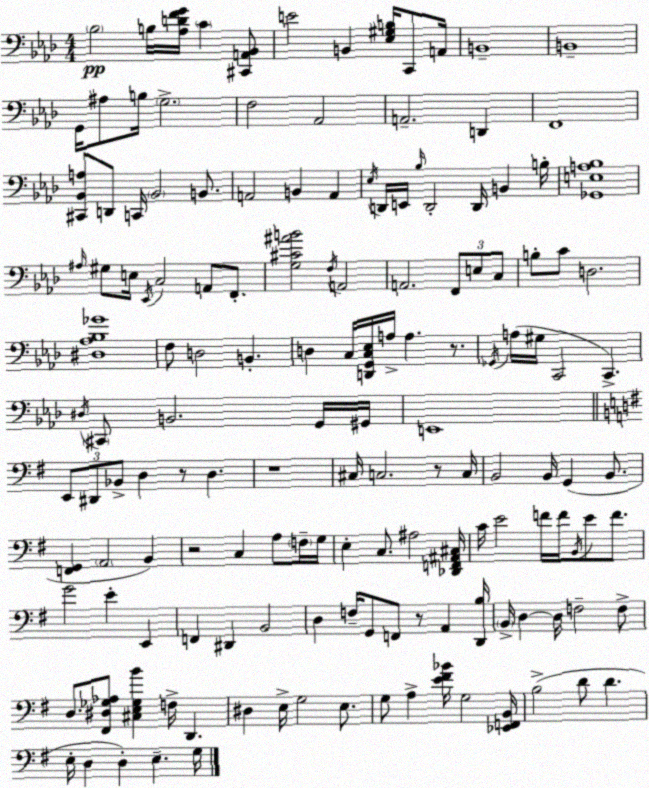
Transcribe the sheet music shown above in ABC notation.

X:1
T:
M:4/4
L:1/8
K:Fm clef=bass
!pp!B,4 =B,/2 [A,=DFG]/2 C2 [^C,,=A,,_B,,] | =E4 =B,,2 [_E,^G,=B,]/2 C,, =A,,/2 | !tenuto!=B,,8 | !tenuto!=B,,8 |
G,,/2 ^A, =B,/2 !accent!G,6 | F,4 A,,4 | !tenuto!=A,,6 =D,,2 | F,,8 |
[^C,,B,,=A,] =D,, =C,,/2 B,,4 =B,,3/2 | =A,,4 =B,,2 =A,,2 | {/E,/2} =D,,/2 =E,,/2 {B,/2} .=D,,4 =D,,/2 =B,,2 .=B,/2 | [_G,,=E,=A,B,]8 |
{^A,/2} ^G, =E,/2 {/_E,,/2} C,4 =A,, .F,,3/2 | [G,^C^A=B]4 {/F,/2} =A,,4 | =A,,6 (3F,, =E, C, | .=B, C =D,6 |
[^D,A,B,_G]8 | F, =D,4 .=B,,3 | =D,2 C,/2 [=D,,G,,C,E,]/2 !accent!=A,/2 =A,3 z3/2 | {/_G,,/2} (=A,/2 ^G,/2 C,,4 !accent!C,,3) |
{/^D,/2} ^C,, =B,,6 G,,/2 ^G,,/2 | =E,,8 ||
K:G clef=bass
(3E,, ^D,, !accent!_B,, =D,2 z =D,3 | z8 | ^C,/2 =C,6 z =C,/2 | B,,4 B,,/2 (G,,2 B,,3/2 |
[=F,,G,,]2 A,,4 B,,2) | z4 C,2 A, !tenuto!=F,/2 G,/2 | .E,2 C,3/2 ^A,4 [_D,,=F,,^A,,^C,]/2 | C/2 E4 =F/2 =F/2 {/B,,/2} E =F3/2 |
G4 .E2 E,,2 | =F,,2 ^D,,2 B,,4 | D,2 !tenuto!=F,/2 G,, =F,, z A,,2 [D,,B,]/2 | !accent!B,,/2 D,2- D,/2 !tenuto!=F,4 !accent!=F, |
D,3/2 [F,,^D,_G,_A,] [^C,E,_G,B]2 !accent!=F,/2 =D,,3 | ^D,2 !accent!E,/2 G,4 E,3/2 | G, !accent!A,2 [EF_B]/2 G,4 [_E,,=F,,=B,,]/2 | (!accent!B,4 D D3 |
.E,/2 D,2 .D,2) !tenuto!E,3 G,/2 |]